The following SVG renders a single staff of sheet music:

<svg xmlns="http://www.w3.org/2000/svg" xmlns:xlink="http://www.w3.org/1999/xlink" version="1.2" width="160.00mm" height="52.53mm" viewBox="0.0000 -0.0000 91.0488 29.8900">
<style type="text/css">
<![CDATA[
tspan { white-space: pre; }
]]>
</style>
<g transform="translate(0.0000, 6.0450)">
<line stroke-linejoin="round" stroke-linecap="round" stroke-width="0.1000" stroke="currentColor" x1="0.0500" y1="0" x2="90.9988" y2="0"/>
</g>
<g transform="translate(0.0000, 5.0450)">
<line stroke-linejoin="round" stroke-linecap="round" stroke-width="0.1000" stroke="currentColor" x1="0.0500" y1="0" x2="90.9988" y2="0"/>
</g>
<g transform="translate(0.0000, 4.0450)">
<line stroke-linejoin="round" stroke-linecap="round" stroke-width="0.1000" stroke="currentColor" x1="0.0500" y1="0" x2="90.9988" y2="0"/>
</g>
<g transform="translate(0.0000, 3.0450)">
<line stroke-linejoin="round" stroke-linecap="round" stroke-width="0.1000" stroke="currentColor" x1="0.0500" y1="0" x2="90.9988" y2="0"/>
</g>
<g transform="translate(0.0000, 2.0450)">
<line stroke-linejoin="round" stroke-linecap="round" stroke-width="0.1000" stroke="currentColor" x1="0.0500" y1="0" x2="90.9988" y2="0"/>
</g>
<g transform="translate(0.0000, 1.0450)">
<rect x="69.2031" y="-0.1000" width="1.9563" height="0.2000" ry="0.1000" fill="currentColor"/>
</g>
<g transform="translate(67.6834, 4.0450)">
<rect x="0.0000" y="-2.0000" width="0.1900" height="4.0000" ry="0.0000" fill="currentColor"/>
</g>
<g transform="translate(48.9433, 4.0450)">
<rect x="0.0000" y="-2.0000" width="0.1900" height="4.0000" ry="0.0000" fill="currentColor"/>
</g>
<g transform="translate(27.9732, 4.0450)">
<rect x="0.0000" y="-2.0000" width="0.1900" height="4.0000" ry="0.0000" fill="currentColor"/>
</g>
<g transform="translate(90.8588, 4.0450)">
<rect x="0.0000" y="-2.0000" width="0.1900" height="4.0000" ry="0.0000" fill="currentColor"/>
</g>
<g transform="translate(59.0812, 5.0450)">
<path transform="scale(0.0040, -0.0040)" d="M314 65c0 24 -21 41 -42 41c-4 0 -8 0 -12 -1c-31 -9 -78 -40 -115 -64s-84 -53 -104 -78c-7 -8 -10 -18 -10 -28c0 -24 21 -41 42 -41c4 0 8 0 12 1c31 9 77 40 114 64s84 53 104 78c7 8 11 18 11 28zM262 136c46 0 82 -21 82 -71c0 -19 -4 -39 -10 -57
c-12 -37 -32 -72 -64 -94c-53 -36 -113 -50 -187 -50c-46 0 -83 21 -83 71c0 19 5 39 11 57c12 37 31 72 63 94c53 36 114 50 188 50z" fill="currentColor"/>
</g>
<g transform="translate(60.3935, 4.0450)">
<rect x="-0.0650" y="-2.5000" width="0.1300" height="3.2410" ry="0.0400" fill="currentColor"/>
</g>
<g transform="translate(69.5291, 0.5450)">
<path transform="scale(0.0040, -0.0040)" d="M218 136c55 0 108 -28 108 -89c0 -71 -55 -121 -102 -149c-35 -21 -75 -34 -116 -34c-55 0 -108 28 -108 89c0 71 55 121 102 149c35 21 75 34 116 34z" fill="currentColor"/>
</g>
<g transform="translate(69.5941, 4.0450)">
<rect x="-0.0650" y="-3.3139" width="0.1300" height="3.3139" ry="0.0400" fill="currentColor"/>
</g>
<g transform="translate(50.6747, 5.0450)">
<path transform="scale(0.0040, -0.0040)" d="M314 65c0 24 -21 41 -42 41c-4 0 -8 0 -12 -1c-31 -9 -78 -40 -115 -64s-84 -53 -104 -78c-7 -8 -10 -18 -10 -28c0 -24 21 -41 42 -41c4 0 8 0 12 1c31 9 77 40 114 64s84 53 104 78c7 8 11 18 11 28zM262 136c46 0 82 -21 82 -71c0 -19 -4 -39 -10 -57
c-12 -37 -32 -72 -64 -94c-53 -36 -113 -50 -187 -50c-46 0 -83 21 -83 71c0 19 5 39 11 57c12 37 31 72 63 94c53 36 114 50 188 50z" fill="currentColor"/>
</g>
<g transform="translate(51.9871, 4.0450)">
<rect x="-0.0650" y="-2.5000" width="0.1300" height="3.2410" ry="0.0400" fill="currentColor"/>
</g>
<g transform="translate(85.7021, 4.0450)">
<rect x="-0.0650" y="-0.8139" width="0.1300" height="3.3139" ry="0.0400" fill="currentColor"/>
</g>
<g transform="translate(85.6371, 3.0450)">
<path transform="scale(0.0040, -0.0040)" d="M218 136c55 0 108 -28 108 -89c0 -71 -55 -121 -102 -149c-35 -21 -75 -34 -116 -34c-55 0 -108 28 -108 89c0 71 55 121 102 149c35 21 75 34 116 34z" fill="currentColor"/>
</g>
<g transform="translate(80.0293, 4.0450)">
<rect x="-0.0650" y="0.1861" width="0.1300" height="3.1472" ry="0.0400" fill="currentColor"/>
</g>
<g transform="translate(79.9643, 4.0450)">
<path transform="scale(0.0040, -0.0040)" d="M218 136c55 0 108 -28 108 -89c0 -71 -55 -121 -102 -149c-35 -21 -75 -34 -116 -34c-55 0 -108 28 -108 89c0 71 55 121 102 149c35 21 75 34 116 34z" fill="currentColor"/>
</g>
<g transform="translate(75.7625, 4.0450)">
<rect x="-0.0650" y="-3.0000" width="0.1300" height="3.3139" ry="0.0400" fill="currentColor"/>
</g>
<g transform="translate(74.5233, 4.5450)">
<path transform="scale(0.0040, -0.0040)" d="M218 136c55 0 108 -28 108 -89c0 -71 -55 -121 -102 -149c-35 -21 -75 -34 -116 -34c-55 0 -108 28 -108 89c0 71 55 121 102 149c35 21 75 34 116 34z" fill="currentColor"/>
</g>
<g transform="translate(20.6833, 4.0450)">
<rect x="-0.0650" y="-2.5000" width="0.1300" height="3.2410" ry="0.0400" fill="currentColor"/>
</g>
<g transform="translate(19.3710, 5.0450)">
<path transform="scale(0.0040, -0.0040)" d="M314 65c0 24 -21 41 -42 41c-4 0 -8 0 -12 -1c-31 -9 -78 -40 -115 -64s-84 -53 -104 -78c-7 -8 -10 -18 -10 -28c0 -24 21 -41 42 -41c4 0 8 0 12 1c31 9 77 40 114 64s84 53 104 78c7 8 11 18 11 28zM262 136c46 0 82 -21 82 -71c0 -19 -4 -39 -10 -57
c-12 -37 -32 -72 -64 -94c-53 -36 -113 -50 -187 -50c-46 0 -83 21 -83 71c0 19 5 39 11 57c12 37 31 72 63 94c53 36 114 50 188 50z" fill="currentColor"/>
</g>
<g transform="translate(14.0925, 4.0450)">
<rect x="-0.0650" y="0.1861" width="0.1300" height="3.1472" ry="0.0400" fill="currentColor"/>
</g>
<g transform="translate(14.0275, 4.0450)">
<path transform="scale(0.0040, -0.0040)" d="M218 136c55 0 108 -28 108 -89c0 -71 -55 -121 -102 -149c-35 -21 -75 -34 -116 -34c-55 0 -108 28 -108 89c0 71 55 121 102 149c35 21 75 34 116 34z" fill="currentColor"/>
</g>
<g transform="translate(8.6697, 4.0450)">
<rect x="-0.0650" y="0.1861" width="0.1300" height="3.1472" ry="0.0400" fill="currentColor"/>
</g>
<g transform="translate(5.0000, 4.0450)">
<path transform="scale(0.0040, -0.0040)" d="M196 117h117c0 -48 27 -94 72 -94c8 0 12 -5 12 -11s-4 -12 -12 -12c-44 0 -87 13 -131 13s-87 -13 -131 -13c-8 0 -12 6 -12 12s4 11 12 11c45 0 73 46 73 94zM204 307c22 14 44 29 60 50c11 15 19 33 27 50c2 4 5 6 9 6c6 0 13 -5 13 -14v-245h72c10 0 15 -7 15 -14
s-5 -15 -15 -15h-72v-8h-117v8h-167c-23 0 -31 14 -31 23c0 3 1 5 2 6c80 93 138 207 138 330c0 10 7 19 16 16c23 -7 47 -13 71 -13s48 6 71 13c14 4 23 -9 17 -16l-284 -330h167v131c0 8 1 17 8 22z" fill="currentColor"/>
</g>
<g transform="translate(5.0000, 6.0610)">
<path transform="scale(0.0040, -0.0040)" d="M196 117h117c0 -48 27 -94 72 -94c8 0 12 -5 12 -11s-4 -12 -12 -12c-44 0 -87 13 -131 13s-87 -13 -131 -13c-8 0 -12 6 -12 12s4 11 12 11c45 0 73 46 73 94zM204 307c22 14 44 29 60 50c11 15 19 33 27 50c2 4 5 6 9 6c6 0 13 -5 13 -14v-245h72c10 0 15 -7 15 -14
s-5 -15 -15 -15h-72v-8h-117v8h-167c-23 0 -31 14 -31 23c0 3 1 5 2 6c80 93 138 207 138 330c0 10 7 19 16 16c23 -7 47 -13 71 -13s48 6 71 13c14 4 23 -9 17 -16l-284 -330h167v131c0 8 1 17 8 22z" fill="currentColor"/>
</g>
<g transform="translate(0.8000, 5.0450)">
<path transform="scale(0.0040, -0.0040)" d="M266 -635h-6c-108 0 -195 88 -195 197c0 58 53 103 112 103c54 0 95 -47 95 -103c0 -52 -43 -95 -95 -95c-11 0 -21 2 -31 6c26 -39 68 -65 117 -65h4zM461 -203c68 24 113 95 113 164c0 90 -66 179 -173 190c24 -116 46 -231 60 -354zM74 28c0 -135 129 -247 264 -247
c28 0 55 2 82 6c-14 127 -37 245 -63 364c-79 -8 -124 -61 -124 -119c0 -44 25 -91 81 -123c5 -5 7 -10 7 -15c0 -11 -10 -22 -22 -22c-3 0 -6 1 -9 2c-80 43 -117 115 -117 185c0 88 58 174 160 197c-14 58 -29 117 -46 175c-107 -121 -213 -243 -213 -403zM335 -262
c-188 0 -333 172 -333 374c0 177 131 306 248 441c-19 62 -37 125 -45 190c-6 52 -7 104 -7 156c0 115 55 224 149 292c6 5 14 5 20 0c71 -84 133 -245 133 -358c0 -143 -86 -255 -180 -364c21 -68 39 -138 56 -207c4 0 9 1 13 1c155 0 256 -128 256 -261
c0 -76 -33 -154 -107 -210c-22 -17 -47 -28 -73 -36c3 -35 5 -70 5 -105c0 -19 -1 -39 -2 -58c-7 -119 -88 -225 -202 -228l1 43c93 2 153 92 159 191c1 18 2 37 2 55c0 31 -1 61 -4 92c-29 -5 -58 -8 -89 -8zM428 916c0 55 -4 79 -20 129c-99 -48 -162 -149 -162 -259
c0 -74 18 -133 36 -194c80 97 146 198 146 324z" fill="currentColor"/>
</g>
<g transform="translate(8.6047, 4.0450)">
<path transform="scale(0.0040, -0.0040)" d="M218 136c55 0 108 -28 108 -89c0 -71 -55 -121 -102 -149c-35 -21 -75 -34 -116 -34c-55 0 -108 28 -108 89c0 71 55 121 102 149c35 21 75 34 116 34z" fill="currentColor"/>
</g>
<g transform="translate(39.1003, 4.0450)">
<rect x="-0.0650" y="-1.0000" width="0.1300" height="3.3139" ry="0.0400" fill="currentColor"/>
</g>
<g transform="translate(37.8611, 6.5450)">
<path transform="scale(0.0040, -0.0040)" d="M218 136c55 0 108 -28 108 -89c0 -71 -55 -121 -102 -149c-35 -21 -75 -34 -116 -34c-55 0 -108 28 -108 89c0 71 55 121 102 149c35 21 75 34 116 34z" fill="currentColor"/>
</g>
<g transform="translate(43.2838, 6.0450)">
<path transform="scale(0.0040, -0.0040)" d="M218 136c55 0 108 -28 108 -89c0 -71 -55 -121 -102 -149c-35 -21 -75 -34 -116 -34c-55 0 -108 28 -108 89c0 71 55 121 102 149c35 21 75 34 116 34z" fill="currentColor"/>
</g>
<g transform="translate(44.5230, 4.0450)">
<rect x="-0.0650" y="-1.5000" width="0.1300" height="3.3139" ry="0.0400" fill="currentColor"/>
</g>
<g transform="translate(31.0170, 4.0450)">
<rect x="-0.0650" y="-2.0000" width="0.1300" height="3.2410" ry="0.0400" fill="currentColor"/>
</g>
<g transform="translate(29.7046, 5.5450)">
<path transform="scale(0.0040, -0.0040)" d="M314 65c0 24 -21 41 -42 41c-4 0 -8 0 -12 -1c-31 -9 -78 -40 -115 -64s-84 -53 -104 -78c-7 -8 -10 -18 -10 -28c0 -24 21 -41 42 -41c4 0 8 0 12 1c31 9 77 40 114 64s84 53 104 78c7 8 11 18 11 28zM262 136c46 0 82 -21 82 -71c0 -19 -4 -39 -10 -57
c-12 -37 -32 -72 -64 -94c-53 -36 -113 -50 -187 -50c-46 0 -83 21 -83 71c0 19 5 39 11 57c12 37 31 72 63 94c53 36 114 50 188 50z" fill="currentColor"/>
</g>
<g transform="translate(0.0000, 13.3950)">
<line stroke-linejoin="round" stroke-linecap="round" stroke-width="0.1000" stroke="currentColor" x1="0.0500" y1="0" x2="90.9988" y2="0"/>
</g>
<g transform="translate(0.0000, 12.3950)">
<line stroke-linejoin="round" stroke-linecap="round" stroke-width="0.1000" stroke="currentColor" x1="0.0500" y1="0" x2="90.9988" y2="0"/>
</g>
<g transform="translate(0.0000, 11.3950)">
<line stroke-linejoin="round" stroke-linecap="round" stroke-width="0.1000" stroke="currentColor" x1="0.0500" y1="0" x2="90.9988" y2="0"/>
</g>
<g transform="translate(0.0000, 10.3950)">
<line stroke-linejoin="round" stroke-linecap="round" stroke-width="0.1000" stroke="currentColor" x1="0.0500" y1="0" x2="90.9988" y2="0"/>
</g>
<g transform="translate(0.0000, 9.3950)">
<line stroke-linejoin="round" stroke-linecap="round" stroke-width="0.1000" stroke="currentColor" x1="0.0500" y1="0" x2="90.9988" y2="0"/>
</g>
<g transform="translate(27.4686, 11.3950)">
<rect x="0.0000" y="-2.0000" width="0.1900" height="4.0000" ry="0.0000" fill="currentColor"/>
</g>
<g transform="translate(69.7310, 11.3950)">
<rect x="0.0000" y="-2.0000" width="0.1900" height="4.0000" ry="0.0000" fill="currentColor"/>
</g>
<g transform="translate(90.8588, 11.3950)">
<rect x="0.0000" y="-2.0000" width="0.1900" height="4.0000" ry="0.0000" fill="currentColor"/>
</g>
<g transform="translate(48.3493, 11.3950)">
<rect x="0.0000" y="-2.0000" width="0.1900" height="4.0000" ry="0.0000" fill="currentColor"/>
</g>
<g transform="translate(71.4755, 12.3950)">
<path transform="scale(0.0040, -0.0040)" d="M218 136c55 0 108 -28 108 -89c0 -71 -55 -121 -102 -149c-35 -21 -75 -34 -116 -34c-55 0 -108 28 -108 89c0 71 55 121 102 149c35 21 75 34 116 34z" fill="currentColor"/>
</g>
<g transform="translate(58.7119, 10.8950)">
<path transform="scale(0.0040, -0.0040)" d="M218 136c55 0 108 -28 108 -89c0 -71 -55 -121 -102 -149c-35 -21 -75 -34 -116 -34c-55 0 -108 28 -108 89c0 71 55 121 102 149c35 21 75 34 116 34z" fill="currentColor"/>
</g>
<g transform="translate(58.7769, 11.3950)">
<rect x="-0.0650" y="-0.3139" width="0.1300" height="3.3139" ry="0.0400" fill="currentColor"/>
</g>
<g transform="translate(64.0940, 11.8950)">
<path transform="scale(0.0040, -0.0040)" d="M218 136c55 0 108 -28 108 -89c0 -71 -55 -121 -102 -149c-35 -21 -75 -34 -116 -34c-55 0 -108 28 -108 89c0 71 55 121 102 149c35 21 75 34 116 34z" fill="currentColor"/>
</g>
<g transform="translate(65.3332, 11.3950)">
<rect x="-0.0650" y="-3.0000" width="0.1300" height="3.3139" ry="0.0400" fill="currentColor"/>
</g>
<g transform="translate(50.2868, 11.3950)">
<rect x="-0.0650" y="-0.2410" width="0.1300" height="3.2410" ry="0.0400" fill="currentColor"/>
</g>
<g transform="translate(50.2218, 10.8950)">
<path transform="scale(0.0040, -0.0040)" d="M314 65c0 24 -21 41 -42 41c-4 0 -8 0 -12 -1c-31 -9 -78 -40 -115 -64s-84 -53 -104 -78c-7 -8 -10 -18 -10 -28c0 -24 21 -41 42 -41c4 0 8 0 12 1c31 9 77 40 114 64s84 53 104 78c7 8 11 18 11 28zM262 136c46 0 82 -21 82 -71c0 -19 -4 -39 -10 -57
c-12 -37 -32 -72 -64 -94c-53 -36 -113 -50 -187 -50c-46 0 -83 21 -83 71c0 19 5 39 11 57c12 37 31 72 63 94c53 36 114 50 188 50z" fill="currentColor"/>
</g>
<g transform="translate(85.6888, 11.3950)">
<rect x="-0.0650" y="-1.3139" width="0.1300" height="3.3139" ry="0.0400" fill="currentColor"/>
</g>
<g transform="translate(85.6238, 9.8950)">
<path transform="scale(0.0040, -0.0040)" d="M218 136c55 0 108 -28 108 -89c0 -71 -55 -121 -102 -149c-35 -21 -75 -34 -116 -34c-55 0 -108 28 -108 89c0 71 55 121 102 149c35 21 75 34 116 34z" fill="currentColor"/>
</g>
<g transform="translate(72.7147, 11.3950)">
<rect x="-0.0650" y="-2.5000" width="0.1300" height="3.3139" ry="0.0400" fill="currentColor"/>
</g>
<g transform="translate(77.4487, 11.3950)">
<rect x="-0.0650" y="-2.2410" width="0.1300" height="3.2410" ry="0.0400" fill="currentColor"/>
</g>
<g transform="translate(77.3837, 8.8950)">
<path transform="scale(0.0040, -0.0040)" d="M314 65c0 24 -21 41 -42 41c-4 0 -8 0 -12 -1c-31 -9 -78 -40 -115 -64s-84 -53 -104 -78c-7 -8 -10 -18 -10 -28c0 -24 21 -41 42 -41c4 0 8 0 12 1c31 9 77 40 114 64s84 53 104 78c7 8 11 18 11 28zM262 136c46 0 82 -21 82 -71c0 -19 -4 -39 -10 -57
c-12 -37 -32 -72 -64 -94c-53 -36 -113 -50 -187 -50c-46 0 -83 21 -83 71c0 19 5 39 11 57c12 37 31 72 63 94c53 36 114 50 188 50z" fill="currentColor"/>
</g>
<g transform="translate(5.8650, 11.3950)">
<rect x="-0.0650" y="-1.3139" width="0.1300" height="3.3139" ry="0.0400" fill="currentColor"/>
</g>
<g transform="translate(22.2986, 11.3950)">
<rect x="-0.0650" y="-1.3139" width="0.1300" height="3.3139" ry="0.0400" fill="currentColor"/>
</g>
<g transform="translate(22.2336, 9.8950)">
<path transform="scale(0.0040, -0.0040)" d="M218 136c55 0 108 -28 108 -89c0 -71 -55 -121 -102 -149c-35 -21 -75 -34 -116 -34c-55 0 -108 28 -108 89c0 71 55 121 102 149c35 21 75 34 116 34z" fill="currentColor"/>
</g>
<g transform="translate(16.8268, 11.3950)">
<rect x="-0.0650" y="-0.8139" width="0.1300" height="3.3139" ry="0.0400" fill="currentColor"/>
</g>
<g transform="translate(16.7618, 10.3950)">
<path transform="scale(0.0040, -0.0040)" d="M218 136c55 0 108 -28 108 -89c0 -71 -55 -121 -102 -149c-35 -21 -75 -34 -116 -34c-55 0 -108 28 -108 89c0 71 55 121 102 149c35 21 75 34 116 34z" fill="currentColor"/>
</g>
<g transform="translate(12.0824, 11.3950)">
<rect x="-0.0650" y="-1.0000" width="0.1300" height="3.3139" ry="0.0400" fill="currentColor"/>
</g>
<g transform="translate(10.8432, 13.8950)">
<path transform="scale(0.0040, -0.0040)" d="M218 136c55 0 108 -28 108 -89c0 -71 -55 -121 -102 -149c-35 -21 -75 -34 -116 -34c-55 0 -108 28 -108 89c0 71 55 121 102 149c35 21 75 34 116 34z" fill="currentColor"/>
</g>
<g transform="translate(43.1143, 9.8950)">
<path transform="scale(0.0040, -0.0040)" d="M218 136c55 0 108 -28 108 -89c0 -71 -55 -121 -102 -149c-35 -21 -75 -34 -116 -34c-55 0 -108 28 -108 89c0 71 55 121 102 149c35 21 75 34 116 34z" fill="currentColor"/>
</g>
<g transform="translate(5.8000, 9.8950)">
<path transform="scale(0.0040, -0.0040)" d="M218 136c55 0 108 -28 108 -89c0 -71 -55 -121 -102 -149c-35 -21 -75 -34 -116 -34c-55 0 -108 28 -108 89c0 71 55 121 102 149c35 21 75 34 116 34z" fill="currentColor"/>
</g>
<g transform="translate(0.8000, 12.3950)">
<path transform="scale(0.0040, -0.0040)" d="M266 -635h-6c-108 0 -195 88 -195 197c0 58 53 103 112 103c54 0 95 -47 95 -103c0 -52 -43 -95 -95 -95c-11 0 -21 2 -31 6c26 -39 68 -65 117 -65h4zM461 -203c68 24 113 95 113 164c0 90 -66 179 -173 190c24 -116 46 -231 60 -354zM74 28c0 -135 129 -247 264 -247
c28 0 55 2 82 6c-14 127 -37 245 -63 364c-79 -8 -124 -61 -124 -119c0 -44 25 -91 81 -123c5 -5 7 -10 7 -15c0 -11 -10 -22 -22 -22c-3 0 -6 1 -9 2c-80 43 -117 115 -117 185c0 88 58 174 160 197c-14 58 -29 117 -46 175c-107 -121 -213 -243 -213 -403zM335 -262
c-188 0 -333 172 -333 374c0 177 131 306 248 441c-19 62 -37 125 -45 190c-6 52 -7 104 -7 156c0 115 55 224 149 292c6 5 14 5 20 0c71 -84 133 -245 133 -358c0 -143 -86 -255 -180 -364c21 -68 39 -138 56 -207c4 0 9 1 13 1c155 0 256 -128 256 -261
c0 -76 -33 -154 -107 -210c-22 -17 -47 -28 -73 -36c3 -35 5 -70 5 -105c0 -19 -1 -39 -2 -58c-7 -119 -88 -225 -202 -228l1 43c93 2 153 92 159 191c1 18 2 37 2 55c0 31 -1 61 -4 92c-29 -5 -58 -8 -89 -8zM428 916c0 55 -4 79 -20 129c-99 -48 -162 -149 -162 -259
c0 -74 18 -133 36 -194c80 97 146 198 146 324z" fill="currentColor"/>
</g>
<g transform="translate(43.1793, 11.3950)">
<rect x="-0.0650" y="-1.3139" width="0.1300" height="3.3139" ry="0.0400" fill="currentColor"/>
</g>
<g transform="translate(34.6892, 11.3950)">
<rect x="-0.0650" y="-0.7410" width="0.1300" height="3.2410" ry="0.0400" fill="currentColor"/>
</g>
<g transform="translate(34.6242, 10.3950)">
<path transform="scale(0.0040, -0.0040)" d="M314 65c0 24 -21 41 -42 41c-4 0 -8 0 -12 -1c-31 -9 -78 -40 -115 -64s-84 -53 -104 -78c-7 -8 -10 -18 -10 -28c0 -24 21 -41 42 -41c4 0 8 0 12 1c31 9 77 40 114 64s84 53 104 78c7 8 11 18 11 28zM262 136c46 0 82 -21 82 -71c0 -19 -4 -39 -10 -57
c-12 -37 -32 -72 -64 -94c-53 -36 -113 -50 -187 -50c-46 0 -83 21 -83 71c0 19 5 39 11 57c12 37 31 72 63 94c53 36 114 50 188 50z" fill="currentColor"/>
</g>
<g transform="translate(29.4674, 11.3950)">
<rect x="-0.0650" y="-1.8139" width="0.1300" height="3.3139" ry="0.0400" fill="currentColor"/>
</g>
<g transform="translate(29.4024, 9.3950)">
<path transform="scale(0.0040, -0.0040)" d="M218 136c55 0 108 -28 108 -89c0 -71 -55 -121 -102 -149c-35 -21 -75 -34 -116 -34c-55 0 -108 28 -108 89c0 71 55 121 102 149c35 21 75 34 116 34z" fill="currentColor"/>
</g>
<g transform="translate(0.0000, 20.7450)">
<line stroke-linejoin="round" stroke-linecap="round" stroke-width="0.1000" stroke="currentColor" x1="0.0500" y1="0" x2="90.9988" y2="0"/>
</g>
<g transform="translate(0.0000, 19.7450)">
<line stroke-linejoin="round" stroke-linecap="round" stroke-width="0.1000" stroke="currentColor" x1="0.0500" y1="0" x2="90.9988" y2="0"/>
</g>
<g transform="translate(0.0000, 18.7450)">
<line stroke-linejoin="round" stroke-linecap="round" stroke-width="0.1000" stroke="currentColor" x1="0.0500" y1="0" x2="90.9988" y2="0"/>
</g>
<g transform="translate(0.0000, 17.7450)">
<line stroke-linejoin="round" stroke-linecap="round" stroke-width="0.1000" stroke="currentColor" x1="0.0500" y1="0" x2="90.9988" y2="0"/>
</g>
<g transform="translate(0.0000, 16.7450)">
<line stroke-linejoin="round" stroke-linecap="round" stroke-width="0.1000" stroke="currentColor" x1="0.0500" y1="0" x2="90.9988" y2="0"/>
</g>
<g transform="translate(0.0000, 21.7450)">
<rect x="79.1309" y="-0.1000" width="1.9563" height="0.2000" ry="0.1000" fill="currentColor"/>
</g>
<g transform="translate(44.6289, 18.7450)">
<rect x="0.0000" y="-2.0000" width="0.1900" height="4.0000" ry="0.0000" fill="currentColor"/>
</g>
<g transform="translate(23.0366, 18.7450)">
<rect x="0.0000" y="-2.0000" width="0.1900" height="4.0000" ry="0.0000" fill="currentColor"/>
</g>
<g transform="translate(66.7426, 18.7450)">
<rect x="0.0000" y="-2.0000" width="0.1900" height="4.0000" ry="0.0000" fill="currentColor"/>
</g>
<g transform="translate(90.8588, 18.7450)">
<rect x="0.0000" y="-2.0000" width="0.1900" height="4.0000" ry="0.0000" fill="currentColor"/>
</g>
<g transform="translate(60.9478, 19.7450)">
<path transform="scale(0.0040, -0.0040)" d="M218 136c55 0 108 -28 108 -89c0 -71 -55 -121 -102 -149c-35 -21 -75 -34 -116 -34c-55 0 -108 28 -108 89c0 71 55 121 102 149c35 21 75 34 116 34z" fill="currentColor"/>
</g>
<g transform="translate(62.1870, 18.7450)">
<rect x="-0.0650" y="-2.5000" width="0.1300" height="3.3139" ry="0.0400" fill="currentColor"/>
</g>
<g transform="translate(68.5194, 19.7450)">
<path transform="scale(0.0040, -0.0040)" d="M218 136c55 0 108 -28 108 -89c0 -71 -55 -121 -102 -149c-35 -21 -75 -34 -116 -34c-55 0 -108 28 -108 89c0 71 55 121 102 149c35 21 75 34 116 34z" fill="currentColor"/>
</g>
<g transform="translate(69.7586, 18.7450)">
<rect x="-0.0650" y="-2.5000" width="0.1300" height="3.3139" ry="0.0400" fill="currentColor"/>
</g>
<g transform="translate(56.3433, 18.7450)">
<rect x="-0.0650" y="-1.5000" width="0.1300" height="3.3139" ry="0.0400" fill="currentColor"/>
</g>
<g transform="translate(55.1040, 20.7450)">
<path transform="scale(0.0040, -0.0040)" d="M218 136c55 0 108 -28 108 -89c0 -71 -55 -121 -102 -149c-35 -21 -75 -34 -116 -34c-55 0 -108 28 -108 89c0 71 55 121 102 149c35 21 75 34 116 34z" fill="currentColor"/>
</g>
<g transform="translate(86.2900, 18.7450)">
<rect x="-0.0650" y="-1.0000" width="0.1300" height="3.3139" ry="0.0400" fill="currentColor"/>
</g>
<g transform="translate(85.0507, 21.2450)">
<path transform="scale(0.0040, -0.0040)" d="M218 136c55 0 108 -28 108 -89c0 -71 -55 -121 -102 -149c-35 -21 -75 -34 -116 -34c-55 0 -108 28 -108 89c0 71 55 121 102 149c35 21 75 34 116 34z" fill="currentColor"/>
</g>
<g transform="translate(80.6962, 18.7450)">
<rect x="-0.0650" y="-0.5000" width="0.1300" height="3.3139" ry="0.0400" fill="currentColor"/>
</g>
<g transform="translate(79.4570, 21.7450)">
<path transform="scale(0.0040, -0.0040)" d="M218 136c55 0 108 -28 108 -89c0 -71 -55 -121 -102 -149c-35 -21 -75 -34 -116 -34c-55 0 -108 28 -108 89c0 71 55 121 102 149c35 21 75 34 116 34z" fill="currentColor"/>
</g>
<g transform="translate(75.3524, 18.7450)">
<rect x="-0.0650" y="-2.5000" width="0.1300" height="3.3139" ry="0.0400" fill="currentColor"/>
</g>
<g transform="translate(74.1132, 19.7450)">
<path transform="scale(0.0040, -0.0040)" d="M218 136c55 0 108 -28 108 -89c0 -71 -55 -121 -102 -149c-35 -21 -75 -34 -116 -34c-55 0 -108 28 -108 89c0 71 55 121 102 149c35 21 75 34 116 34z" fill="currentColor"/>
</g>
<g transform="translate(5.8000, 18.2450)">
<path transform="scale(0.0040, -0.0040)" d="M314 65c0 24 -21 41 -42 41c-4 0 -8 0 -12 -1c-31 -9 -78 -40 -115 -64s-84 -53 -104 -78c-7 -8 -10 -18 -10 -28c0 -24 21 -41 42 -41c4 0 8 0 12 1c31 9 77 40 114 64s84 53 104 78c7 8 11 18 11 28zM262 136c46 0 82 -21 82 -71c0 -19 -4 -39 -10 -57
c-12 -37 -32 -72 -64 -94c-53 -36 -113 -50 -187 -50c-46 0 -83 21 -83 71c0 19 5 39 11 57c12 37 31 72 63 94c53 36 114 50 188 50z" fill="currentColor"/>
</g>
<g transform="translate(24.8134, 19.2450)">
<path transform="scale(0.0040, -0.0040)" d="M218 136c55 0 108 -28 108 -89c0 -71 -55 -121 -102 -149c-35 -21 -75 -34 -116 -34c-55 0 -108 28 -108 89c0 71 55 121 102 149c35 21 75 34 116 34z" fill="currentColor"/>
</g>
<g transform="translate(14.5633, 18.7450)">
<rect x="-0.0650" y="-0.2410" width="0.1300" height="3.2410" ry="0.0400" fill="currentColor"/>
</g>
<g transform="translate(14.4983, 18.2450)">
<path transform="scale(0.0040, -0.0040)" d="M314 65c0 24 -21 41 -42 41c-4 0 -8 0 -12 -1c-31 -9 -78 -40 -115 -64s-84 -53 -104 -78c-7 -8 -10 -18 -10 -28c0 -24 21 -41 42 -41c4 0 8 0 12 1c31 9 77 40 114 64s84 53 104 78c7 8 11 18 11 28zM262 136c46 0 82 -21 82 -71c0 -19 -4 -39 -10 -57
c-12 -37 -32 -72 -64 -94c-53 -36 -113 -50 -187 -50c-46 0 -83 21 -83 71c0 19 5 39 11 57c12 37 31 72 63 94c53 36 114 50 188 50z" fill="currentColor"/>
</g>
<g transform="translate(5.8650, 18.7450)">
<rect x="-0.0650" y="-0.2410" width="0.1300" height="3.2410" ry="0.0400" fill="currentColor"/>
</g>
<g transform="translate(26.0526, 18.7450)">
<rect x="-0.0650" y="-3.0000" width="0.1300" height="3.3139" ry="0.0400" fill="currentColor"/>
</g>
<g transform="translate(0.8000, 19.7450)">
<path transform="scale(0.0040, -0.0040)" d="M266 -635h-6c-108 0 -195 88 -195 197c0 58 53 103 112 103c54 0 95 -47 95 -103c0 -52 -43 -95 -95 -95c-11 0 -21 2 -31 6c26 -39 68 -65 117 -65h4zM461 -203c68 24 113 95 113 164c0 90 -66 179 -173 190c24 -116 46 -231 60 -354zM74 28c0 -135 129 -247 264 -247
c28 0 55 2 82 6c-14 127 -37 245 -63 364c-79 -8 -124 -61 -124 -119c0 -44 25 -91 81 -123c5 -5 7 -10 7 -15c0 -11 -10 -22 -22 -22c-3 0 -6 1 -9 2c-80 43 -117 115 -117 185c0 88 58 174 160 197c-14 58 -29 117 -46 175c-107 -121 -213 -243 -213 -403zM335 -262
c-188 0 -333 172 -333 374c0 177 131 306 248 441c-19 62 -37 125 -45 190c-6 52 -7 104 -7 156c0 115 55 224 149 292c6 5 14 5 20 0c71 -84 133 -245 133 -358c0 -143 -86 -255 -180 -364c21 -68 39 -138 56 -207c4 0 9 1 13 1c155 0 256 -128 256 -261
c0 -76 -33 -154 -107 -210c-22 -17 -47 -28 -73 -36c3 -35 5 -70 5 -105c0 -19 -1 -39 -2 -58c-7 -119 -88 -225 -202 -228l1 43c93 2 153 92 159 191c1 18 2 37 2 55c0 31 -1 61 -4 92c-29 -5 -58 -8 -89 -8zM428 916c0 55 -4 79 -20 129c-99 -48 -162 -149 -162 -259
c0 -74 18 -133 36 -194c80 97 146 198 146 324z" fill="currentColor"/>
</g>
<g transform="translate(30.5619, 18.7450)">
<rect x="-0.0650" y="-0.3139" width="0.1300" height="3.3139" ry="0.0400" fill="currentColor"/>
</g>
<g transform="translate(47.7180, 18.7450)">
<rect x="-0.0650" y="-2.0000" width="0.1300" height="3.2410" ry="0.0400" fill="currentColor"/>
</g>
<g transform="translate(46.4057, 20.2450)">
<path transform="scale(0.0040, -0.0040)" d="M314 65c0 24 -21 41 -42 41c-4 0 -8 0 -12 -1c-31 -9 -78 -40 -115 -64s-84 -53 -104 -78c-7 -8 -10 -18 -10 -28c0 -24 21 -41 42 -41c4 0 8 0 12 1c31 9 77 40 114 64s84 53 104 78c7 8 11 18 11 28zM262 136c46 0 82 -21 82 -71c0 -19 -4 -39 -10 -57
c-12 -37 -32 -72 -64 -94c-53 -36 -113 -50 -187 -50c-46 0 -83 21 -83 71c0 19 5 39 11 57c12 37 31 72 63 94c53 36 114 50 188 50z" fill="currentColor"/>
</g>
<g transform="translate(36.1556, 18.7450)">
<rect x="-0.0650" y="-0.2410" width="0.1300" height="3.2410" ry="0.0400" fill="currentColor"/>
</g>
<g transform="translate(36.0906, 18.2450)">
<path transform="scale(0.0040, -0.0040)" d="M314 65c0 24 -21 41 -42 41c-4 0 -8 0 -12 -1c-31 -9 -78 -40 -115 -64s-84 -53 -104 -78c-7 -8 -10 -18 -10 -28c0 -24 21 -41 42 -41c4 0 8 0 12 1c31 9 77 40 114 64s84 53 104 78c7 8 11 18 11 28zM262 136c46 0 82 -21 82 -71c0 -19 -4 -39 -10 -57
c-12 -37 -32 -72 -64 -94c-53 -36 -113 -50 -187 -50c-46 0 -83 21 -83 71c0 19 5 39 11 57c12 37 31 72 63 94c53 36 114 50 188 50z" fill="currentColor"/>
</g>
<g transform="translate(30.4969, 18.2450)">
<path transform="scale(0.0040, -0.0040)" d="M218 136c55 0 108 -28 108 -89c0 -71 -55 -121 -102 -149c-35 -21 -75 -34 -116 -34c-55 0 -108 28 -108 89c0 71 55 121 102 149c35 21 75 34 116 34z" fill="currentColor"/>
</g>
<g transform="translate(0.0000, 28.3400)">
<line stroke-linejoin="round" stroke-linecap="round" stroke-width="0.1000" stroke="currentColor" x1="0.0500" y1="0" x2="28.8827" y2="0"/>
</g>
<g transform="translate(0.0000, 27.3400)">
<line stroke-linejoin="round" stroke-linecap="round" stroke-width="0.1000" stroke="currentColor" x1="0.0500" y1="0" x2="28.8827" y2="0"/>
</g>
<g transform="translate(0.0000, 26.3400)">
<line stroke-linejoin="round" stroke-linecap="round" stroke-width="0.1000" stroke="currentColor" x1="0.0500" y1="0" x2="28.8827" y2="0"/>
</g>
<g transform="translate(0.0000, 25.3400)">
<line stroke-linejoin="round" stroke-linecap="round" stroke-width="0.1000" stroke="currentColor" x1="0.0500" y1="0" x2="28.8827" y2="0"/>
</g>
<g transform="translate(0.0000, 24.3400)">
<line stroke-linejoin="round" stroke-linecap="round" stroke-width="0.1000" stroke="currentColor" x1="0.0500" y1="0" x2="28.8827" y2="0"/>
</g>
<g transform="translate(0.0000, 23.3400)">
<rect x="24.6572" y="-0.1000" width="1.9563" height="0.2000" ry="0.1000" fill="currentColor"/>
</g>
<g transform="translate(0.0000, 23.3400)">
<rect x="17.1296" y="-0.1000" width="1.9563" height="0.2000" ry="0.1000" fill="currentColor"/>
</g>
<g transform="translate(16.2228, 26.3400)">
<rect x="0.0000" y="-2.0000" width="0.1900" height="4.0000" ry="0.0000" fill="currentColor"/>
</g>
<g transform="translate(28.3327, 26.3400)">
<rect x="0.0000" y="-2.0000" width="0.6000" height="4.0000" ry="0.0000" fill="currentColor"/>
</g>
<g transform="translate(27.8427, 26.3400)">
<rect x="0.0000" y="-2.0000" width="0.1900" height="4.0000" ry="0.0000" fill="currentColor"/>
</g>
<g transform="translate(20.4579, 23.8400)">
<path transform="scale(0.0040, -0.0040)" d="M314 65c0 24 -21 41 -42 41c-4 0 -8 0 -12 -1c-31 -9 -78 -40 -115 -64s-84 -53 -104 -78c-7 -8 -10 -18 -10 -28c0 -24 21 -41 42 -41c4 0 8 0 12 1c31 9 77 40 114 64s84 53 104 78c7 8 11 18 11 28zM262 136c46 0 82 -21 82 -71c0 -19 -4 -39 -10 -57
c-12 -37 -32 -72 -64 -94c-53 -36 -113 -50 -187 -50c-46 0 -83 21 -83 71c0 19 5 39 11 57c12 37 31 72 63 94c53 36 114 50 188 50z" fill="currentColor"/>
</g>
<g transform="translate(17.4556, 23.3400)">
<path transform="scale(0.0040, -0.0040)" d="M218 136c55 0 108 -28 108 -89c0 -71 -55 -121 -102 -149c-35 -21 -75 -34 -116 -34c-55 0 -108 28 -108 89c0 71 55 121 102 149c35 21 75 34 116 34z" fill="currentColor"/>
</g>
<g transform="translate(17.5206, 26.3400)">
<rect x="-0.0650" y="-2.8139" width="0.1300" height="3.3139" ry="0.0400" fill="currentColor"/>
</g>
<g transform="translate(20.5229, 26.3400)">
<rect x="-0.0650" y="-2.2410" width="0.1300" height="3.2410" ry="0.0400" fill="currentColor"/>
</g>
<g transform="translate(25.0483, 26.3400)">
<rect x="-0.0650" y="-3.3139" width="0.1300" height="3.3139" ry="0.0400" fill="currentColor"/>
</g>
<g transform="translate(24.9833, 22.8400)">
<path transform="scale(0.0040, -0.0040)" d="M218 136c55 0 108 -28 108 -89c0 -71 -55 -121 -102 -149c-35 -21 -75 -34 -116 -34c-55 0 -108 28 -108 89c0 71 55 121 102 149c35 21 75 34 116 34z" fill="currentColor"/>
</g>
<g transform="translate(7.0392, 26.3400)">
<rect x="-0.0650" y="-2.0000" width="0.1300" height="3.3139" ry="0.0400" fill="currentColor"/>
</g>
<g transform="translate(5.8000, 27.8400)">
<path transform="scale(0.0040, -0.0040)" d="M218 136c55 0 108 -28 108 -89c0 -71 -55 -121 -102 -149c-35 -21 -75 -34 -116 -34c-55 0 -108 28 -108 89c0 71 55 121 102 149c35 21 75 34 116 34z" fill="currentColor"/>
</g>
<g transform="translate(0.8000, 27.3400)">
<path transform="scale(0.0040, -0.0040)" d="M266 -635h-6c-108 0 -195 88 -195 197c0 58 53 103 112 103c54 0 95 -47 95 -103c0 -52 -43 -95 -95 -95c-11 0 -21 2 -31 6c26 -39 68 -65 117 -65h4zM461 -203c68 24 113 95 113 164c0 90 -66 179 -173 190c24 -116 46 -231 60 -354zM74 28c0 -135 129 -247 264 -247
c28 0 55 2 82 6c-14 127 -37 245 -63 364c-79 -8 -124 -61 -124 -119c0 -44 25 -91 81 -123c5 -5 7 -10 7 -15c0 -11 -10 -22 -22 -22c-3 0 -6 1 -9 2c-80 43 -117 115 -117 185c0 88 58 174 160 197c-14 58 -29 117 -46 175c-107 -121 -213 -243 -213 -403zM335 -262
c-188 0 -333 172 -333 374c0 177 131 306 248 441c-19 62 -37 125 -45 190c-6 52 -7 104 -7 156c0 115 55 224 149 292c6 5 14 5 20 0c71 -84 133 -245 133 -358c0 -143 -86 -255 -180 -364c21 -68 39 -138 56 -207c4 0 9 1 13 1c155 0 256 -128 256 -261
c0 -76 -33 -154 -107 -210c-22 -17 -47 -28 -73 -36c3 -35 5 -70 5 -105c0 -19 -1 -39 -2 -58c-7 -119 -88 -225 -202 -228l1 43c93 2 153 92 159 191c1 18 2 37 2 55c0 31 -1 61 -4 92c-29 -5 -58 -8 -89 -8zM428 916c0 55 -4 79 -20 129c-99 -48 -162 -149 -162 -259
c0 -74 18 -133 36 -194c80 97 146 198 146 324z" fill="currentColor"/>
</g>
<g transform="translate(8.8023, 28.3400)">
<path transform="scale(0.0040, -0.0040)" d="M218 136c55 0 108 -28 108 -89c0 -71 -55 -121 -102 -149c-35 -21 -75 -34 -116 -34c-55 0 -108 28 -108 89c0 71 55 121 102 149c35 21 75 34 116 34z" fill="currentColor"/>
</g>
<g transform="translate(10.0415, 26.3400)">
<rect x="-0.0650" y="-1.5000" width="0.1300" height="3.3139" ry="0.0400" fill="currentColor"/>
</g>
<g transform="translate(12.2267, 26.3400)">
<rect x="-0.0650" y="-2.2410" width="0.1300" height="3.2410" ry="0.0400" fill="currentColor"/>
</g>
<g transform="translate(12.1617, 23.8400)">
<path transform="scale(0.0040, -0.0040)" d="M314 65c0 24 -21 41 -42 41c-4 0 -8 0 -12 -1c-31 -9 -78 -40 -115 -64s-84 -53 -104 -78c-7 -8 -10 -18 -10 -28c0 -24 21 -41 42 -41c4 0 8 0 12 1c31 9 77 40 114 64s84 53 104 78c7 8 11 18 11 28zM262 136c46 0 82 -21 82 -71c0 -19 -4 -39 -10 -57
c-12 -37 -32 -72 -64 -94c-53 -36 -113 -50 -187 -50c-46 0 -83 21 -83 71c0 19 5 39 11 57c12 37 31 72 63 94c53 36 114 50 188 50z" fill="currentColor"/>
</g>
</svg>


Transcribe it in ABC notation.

X:1
T:
M:4/4
L:1/8
K:C
B2 B2 G4 | F4 D2 E2 | G4 G4 | b2 A2 B2 d2 |
e2 D2 d2 e2 | f2 d4 e2 | c4 c2 A2 | G2 g4 e2 |
c4 c4 | A2 c2 c4 | F4 E2 G2 | G2 G2 C2 D2 |
F2 E2 g4 | a2 g4 b2 |]